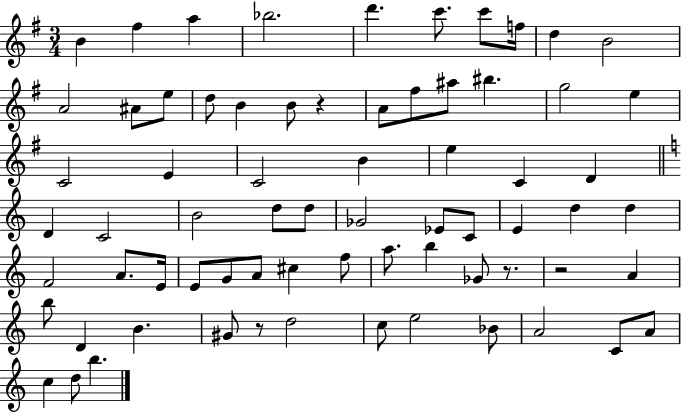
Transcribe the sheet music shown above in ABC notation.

X:1
T:
M:3/4
L:1/8
K:G
B2 f2 a2 | _b6 | d'3 c'3/2 c' =f/2 | d2 B4 |
A4 ^A e | d B2 B z2 | A f ^a ^b3 | g4 e2 |
C4 E2 | C4 B2 | e2 C2 D2 ||
K:C
D2 C4 | B4 d d | _G4 _E C | E2 d2 d2 |
F4 A3/2 E/2 | E G A ^c2 f | a3/2 b2 _G z3/2 | z4 A2 |
b D2 B3 | ^G z d4 | c e4 _B | A4 C A |
c2 d b3 |]